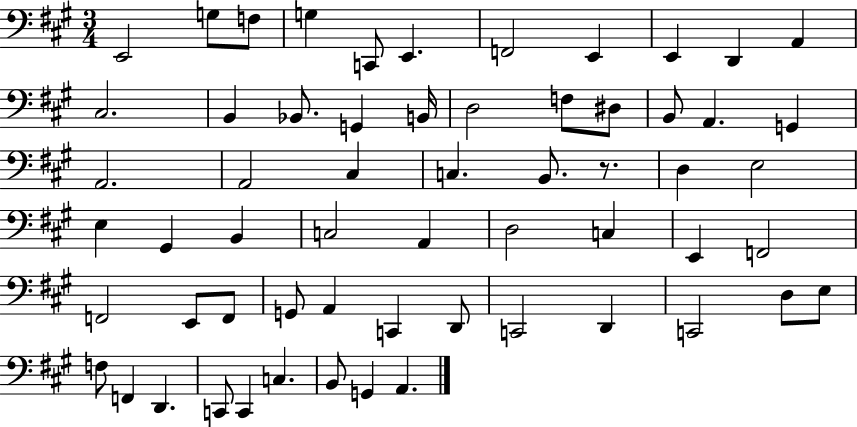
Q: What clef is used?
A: bass